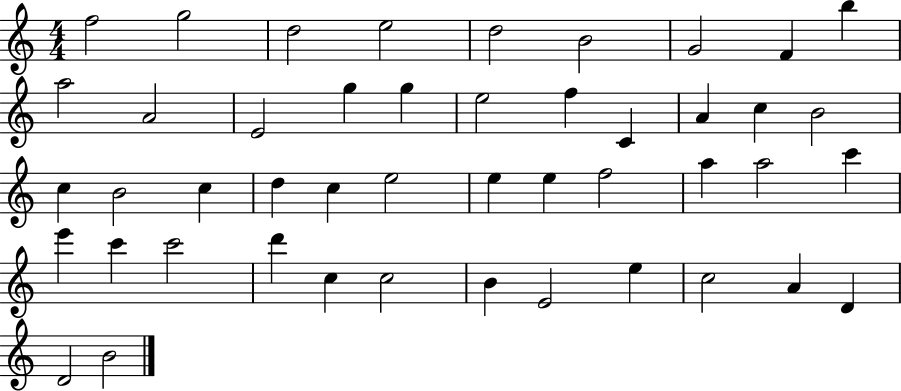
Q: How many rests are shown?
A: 0